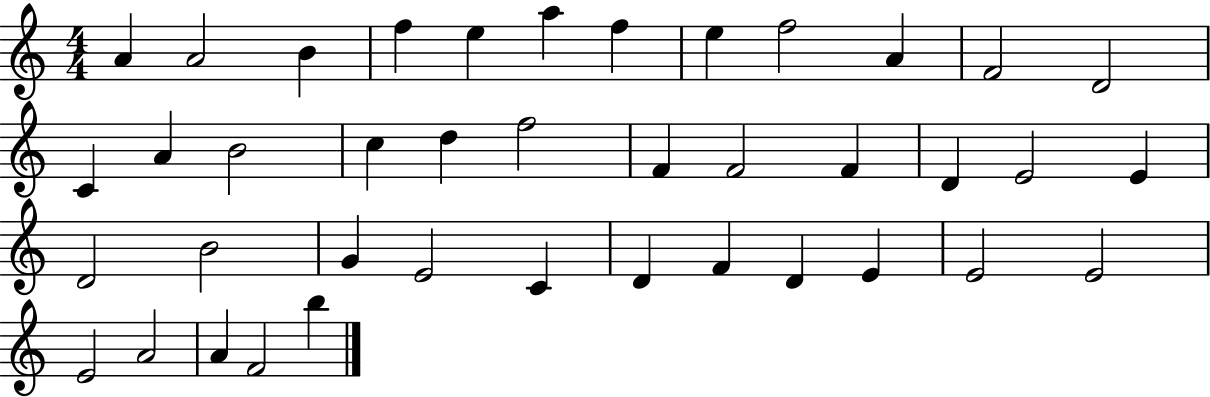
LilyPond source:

{
  \clef treble
  \numericTimeSignature
  \time 4/4
  \key c \major
  a'4 a'2 b'4 | f''4 e''4 a''4 f''4 | e''4 f''2 a'4 | f'2 d'2 | \break c'4 a'4 b'2 | c''4 d''4 f''2 | f'4 f'2 f'4 | d'4 e'2 e'4 | \break d'2 b'2 | g'4 e'2 c'4 | d'4 f'4 d'4 e'4 | e'2 e'2 | \break e'2 a'2 | a'4 f'2 b''4 | \bar "|."
}